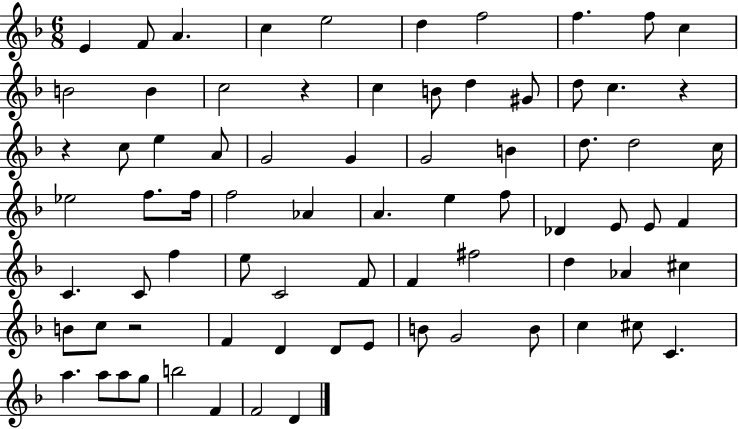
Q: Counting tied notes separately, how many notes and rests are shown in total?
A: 76